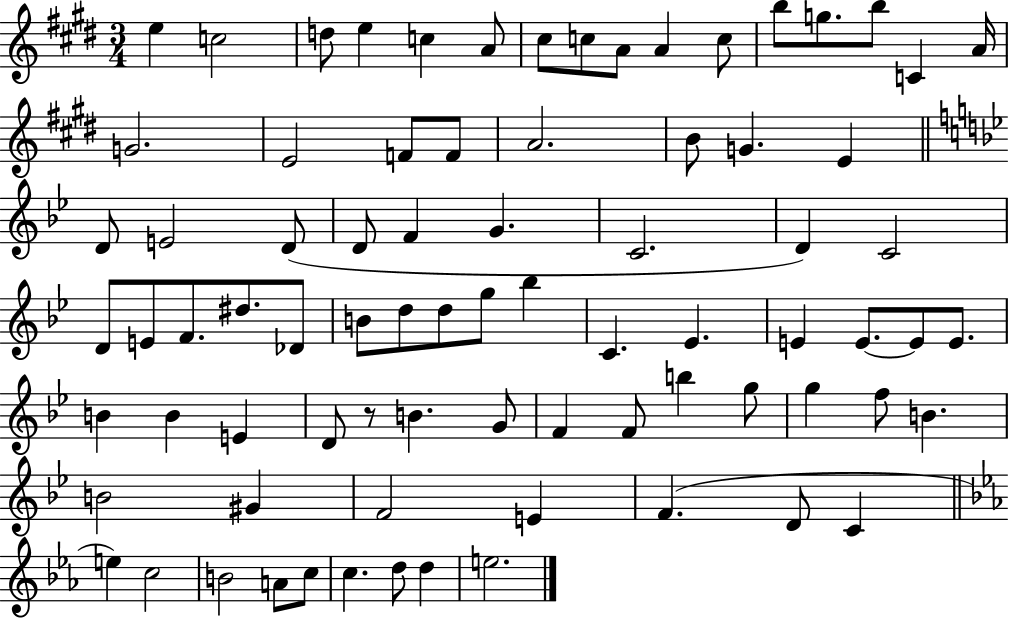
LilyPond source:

{
  \clef treble
  \numericTimeSignature
  \time 3/4
  \key e \major
  e''4 c''2 | d''8 e''4 c''4 a'8 | cis''8 c''8 a'8 a'4 c''8 | b''8 g''8. b''8 c'4 a'16 | \break g'2. | e'2 f'8 f'8 | a'2. | b'8 g'4. e'4 | \break \bar "||" \break \key g \minor d'8 e'2 d'8( | d'8 f'4 g'4. | c'2. | d'4) c'2 | \break d'8 e'8 f'8. dis''8. des'8 | b'8 d''8 d''8 g''8 bes''4 | c'4. ees'4. | e'4 e'8.~ e'8 e'8. | \break b'4 b'4 e'4 | d'8 r8 b'4. g'8 | f'4 f'8 b''4 g''8 | g''4 f''8 b'4. | \break b'2 gis'4 | f'2 e'4 | f'4.( d'8 c'4 | \bar "||" \break \key ees \major e''4) c''2 | b'2 a'8 c''8 | c''4. d''8 d''4 | e''2. | \break \bar "|."
}